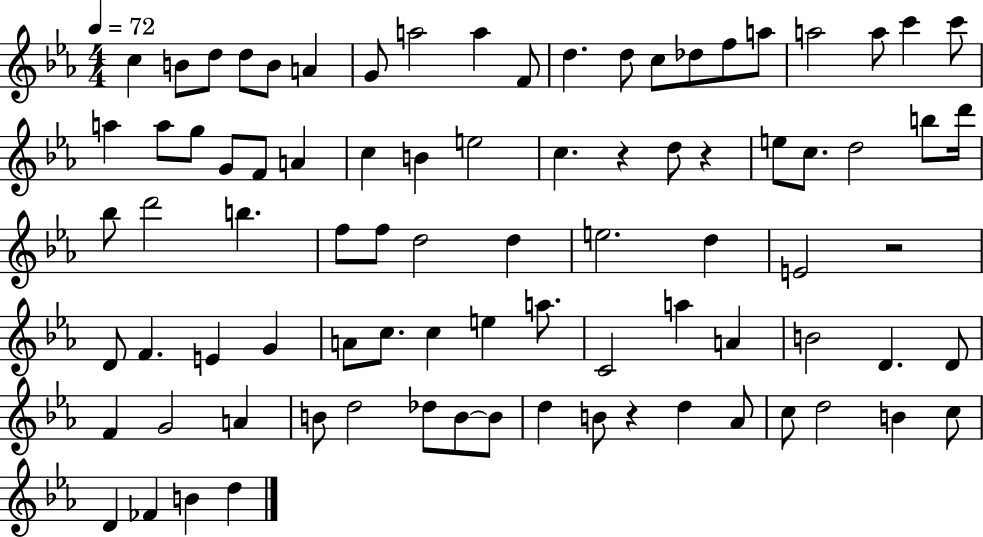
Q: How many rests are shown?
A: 4